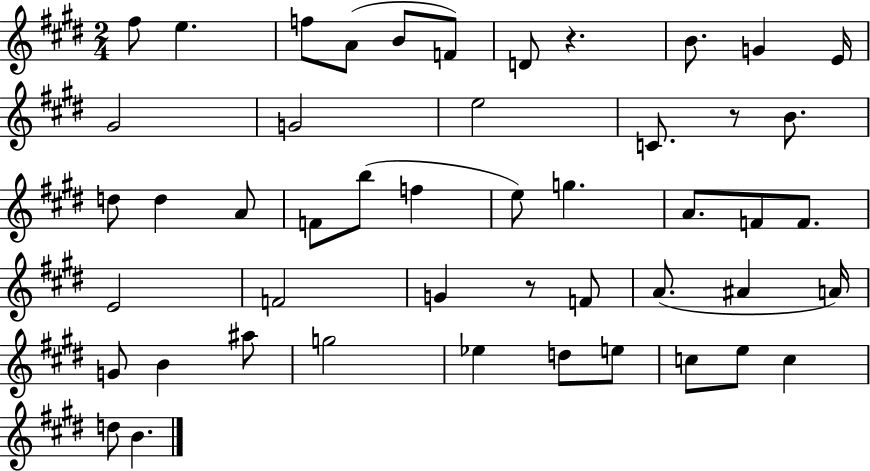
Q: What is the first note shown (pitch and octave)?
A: F#5